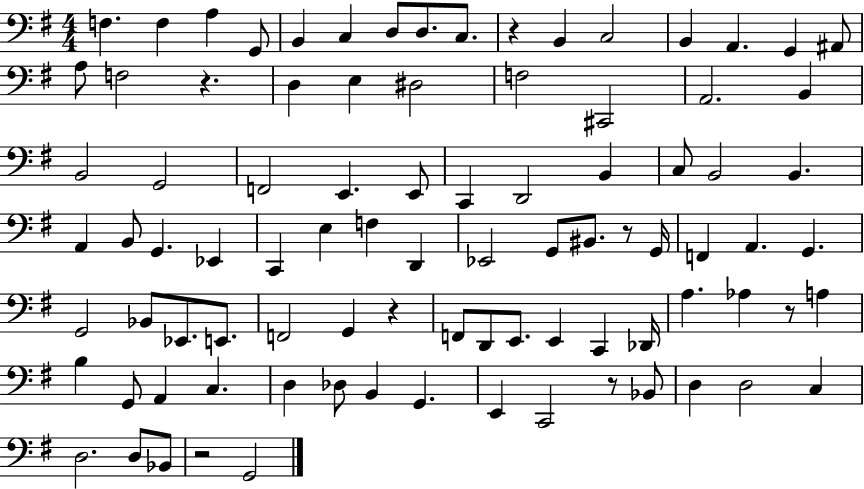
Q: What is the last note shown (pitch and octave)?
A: G2